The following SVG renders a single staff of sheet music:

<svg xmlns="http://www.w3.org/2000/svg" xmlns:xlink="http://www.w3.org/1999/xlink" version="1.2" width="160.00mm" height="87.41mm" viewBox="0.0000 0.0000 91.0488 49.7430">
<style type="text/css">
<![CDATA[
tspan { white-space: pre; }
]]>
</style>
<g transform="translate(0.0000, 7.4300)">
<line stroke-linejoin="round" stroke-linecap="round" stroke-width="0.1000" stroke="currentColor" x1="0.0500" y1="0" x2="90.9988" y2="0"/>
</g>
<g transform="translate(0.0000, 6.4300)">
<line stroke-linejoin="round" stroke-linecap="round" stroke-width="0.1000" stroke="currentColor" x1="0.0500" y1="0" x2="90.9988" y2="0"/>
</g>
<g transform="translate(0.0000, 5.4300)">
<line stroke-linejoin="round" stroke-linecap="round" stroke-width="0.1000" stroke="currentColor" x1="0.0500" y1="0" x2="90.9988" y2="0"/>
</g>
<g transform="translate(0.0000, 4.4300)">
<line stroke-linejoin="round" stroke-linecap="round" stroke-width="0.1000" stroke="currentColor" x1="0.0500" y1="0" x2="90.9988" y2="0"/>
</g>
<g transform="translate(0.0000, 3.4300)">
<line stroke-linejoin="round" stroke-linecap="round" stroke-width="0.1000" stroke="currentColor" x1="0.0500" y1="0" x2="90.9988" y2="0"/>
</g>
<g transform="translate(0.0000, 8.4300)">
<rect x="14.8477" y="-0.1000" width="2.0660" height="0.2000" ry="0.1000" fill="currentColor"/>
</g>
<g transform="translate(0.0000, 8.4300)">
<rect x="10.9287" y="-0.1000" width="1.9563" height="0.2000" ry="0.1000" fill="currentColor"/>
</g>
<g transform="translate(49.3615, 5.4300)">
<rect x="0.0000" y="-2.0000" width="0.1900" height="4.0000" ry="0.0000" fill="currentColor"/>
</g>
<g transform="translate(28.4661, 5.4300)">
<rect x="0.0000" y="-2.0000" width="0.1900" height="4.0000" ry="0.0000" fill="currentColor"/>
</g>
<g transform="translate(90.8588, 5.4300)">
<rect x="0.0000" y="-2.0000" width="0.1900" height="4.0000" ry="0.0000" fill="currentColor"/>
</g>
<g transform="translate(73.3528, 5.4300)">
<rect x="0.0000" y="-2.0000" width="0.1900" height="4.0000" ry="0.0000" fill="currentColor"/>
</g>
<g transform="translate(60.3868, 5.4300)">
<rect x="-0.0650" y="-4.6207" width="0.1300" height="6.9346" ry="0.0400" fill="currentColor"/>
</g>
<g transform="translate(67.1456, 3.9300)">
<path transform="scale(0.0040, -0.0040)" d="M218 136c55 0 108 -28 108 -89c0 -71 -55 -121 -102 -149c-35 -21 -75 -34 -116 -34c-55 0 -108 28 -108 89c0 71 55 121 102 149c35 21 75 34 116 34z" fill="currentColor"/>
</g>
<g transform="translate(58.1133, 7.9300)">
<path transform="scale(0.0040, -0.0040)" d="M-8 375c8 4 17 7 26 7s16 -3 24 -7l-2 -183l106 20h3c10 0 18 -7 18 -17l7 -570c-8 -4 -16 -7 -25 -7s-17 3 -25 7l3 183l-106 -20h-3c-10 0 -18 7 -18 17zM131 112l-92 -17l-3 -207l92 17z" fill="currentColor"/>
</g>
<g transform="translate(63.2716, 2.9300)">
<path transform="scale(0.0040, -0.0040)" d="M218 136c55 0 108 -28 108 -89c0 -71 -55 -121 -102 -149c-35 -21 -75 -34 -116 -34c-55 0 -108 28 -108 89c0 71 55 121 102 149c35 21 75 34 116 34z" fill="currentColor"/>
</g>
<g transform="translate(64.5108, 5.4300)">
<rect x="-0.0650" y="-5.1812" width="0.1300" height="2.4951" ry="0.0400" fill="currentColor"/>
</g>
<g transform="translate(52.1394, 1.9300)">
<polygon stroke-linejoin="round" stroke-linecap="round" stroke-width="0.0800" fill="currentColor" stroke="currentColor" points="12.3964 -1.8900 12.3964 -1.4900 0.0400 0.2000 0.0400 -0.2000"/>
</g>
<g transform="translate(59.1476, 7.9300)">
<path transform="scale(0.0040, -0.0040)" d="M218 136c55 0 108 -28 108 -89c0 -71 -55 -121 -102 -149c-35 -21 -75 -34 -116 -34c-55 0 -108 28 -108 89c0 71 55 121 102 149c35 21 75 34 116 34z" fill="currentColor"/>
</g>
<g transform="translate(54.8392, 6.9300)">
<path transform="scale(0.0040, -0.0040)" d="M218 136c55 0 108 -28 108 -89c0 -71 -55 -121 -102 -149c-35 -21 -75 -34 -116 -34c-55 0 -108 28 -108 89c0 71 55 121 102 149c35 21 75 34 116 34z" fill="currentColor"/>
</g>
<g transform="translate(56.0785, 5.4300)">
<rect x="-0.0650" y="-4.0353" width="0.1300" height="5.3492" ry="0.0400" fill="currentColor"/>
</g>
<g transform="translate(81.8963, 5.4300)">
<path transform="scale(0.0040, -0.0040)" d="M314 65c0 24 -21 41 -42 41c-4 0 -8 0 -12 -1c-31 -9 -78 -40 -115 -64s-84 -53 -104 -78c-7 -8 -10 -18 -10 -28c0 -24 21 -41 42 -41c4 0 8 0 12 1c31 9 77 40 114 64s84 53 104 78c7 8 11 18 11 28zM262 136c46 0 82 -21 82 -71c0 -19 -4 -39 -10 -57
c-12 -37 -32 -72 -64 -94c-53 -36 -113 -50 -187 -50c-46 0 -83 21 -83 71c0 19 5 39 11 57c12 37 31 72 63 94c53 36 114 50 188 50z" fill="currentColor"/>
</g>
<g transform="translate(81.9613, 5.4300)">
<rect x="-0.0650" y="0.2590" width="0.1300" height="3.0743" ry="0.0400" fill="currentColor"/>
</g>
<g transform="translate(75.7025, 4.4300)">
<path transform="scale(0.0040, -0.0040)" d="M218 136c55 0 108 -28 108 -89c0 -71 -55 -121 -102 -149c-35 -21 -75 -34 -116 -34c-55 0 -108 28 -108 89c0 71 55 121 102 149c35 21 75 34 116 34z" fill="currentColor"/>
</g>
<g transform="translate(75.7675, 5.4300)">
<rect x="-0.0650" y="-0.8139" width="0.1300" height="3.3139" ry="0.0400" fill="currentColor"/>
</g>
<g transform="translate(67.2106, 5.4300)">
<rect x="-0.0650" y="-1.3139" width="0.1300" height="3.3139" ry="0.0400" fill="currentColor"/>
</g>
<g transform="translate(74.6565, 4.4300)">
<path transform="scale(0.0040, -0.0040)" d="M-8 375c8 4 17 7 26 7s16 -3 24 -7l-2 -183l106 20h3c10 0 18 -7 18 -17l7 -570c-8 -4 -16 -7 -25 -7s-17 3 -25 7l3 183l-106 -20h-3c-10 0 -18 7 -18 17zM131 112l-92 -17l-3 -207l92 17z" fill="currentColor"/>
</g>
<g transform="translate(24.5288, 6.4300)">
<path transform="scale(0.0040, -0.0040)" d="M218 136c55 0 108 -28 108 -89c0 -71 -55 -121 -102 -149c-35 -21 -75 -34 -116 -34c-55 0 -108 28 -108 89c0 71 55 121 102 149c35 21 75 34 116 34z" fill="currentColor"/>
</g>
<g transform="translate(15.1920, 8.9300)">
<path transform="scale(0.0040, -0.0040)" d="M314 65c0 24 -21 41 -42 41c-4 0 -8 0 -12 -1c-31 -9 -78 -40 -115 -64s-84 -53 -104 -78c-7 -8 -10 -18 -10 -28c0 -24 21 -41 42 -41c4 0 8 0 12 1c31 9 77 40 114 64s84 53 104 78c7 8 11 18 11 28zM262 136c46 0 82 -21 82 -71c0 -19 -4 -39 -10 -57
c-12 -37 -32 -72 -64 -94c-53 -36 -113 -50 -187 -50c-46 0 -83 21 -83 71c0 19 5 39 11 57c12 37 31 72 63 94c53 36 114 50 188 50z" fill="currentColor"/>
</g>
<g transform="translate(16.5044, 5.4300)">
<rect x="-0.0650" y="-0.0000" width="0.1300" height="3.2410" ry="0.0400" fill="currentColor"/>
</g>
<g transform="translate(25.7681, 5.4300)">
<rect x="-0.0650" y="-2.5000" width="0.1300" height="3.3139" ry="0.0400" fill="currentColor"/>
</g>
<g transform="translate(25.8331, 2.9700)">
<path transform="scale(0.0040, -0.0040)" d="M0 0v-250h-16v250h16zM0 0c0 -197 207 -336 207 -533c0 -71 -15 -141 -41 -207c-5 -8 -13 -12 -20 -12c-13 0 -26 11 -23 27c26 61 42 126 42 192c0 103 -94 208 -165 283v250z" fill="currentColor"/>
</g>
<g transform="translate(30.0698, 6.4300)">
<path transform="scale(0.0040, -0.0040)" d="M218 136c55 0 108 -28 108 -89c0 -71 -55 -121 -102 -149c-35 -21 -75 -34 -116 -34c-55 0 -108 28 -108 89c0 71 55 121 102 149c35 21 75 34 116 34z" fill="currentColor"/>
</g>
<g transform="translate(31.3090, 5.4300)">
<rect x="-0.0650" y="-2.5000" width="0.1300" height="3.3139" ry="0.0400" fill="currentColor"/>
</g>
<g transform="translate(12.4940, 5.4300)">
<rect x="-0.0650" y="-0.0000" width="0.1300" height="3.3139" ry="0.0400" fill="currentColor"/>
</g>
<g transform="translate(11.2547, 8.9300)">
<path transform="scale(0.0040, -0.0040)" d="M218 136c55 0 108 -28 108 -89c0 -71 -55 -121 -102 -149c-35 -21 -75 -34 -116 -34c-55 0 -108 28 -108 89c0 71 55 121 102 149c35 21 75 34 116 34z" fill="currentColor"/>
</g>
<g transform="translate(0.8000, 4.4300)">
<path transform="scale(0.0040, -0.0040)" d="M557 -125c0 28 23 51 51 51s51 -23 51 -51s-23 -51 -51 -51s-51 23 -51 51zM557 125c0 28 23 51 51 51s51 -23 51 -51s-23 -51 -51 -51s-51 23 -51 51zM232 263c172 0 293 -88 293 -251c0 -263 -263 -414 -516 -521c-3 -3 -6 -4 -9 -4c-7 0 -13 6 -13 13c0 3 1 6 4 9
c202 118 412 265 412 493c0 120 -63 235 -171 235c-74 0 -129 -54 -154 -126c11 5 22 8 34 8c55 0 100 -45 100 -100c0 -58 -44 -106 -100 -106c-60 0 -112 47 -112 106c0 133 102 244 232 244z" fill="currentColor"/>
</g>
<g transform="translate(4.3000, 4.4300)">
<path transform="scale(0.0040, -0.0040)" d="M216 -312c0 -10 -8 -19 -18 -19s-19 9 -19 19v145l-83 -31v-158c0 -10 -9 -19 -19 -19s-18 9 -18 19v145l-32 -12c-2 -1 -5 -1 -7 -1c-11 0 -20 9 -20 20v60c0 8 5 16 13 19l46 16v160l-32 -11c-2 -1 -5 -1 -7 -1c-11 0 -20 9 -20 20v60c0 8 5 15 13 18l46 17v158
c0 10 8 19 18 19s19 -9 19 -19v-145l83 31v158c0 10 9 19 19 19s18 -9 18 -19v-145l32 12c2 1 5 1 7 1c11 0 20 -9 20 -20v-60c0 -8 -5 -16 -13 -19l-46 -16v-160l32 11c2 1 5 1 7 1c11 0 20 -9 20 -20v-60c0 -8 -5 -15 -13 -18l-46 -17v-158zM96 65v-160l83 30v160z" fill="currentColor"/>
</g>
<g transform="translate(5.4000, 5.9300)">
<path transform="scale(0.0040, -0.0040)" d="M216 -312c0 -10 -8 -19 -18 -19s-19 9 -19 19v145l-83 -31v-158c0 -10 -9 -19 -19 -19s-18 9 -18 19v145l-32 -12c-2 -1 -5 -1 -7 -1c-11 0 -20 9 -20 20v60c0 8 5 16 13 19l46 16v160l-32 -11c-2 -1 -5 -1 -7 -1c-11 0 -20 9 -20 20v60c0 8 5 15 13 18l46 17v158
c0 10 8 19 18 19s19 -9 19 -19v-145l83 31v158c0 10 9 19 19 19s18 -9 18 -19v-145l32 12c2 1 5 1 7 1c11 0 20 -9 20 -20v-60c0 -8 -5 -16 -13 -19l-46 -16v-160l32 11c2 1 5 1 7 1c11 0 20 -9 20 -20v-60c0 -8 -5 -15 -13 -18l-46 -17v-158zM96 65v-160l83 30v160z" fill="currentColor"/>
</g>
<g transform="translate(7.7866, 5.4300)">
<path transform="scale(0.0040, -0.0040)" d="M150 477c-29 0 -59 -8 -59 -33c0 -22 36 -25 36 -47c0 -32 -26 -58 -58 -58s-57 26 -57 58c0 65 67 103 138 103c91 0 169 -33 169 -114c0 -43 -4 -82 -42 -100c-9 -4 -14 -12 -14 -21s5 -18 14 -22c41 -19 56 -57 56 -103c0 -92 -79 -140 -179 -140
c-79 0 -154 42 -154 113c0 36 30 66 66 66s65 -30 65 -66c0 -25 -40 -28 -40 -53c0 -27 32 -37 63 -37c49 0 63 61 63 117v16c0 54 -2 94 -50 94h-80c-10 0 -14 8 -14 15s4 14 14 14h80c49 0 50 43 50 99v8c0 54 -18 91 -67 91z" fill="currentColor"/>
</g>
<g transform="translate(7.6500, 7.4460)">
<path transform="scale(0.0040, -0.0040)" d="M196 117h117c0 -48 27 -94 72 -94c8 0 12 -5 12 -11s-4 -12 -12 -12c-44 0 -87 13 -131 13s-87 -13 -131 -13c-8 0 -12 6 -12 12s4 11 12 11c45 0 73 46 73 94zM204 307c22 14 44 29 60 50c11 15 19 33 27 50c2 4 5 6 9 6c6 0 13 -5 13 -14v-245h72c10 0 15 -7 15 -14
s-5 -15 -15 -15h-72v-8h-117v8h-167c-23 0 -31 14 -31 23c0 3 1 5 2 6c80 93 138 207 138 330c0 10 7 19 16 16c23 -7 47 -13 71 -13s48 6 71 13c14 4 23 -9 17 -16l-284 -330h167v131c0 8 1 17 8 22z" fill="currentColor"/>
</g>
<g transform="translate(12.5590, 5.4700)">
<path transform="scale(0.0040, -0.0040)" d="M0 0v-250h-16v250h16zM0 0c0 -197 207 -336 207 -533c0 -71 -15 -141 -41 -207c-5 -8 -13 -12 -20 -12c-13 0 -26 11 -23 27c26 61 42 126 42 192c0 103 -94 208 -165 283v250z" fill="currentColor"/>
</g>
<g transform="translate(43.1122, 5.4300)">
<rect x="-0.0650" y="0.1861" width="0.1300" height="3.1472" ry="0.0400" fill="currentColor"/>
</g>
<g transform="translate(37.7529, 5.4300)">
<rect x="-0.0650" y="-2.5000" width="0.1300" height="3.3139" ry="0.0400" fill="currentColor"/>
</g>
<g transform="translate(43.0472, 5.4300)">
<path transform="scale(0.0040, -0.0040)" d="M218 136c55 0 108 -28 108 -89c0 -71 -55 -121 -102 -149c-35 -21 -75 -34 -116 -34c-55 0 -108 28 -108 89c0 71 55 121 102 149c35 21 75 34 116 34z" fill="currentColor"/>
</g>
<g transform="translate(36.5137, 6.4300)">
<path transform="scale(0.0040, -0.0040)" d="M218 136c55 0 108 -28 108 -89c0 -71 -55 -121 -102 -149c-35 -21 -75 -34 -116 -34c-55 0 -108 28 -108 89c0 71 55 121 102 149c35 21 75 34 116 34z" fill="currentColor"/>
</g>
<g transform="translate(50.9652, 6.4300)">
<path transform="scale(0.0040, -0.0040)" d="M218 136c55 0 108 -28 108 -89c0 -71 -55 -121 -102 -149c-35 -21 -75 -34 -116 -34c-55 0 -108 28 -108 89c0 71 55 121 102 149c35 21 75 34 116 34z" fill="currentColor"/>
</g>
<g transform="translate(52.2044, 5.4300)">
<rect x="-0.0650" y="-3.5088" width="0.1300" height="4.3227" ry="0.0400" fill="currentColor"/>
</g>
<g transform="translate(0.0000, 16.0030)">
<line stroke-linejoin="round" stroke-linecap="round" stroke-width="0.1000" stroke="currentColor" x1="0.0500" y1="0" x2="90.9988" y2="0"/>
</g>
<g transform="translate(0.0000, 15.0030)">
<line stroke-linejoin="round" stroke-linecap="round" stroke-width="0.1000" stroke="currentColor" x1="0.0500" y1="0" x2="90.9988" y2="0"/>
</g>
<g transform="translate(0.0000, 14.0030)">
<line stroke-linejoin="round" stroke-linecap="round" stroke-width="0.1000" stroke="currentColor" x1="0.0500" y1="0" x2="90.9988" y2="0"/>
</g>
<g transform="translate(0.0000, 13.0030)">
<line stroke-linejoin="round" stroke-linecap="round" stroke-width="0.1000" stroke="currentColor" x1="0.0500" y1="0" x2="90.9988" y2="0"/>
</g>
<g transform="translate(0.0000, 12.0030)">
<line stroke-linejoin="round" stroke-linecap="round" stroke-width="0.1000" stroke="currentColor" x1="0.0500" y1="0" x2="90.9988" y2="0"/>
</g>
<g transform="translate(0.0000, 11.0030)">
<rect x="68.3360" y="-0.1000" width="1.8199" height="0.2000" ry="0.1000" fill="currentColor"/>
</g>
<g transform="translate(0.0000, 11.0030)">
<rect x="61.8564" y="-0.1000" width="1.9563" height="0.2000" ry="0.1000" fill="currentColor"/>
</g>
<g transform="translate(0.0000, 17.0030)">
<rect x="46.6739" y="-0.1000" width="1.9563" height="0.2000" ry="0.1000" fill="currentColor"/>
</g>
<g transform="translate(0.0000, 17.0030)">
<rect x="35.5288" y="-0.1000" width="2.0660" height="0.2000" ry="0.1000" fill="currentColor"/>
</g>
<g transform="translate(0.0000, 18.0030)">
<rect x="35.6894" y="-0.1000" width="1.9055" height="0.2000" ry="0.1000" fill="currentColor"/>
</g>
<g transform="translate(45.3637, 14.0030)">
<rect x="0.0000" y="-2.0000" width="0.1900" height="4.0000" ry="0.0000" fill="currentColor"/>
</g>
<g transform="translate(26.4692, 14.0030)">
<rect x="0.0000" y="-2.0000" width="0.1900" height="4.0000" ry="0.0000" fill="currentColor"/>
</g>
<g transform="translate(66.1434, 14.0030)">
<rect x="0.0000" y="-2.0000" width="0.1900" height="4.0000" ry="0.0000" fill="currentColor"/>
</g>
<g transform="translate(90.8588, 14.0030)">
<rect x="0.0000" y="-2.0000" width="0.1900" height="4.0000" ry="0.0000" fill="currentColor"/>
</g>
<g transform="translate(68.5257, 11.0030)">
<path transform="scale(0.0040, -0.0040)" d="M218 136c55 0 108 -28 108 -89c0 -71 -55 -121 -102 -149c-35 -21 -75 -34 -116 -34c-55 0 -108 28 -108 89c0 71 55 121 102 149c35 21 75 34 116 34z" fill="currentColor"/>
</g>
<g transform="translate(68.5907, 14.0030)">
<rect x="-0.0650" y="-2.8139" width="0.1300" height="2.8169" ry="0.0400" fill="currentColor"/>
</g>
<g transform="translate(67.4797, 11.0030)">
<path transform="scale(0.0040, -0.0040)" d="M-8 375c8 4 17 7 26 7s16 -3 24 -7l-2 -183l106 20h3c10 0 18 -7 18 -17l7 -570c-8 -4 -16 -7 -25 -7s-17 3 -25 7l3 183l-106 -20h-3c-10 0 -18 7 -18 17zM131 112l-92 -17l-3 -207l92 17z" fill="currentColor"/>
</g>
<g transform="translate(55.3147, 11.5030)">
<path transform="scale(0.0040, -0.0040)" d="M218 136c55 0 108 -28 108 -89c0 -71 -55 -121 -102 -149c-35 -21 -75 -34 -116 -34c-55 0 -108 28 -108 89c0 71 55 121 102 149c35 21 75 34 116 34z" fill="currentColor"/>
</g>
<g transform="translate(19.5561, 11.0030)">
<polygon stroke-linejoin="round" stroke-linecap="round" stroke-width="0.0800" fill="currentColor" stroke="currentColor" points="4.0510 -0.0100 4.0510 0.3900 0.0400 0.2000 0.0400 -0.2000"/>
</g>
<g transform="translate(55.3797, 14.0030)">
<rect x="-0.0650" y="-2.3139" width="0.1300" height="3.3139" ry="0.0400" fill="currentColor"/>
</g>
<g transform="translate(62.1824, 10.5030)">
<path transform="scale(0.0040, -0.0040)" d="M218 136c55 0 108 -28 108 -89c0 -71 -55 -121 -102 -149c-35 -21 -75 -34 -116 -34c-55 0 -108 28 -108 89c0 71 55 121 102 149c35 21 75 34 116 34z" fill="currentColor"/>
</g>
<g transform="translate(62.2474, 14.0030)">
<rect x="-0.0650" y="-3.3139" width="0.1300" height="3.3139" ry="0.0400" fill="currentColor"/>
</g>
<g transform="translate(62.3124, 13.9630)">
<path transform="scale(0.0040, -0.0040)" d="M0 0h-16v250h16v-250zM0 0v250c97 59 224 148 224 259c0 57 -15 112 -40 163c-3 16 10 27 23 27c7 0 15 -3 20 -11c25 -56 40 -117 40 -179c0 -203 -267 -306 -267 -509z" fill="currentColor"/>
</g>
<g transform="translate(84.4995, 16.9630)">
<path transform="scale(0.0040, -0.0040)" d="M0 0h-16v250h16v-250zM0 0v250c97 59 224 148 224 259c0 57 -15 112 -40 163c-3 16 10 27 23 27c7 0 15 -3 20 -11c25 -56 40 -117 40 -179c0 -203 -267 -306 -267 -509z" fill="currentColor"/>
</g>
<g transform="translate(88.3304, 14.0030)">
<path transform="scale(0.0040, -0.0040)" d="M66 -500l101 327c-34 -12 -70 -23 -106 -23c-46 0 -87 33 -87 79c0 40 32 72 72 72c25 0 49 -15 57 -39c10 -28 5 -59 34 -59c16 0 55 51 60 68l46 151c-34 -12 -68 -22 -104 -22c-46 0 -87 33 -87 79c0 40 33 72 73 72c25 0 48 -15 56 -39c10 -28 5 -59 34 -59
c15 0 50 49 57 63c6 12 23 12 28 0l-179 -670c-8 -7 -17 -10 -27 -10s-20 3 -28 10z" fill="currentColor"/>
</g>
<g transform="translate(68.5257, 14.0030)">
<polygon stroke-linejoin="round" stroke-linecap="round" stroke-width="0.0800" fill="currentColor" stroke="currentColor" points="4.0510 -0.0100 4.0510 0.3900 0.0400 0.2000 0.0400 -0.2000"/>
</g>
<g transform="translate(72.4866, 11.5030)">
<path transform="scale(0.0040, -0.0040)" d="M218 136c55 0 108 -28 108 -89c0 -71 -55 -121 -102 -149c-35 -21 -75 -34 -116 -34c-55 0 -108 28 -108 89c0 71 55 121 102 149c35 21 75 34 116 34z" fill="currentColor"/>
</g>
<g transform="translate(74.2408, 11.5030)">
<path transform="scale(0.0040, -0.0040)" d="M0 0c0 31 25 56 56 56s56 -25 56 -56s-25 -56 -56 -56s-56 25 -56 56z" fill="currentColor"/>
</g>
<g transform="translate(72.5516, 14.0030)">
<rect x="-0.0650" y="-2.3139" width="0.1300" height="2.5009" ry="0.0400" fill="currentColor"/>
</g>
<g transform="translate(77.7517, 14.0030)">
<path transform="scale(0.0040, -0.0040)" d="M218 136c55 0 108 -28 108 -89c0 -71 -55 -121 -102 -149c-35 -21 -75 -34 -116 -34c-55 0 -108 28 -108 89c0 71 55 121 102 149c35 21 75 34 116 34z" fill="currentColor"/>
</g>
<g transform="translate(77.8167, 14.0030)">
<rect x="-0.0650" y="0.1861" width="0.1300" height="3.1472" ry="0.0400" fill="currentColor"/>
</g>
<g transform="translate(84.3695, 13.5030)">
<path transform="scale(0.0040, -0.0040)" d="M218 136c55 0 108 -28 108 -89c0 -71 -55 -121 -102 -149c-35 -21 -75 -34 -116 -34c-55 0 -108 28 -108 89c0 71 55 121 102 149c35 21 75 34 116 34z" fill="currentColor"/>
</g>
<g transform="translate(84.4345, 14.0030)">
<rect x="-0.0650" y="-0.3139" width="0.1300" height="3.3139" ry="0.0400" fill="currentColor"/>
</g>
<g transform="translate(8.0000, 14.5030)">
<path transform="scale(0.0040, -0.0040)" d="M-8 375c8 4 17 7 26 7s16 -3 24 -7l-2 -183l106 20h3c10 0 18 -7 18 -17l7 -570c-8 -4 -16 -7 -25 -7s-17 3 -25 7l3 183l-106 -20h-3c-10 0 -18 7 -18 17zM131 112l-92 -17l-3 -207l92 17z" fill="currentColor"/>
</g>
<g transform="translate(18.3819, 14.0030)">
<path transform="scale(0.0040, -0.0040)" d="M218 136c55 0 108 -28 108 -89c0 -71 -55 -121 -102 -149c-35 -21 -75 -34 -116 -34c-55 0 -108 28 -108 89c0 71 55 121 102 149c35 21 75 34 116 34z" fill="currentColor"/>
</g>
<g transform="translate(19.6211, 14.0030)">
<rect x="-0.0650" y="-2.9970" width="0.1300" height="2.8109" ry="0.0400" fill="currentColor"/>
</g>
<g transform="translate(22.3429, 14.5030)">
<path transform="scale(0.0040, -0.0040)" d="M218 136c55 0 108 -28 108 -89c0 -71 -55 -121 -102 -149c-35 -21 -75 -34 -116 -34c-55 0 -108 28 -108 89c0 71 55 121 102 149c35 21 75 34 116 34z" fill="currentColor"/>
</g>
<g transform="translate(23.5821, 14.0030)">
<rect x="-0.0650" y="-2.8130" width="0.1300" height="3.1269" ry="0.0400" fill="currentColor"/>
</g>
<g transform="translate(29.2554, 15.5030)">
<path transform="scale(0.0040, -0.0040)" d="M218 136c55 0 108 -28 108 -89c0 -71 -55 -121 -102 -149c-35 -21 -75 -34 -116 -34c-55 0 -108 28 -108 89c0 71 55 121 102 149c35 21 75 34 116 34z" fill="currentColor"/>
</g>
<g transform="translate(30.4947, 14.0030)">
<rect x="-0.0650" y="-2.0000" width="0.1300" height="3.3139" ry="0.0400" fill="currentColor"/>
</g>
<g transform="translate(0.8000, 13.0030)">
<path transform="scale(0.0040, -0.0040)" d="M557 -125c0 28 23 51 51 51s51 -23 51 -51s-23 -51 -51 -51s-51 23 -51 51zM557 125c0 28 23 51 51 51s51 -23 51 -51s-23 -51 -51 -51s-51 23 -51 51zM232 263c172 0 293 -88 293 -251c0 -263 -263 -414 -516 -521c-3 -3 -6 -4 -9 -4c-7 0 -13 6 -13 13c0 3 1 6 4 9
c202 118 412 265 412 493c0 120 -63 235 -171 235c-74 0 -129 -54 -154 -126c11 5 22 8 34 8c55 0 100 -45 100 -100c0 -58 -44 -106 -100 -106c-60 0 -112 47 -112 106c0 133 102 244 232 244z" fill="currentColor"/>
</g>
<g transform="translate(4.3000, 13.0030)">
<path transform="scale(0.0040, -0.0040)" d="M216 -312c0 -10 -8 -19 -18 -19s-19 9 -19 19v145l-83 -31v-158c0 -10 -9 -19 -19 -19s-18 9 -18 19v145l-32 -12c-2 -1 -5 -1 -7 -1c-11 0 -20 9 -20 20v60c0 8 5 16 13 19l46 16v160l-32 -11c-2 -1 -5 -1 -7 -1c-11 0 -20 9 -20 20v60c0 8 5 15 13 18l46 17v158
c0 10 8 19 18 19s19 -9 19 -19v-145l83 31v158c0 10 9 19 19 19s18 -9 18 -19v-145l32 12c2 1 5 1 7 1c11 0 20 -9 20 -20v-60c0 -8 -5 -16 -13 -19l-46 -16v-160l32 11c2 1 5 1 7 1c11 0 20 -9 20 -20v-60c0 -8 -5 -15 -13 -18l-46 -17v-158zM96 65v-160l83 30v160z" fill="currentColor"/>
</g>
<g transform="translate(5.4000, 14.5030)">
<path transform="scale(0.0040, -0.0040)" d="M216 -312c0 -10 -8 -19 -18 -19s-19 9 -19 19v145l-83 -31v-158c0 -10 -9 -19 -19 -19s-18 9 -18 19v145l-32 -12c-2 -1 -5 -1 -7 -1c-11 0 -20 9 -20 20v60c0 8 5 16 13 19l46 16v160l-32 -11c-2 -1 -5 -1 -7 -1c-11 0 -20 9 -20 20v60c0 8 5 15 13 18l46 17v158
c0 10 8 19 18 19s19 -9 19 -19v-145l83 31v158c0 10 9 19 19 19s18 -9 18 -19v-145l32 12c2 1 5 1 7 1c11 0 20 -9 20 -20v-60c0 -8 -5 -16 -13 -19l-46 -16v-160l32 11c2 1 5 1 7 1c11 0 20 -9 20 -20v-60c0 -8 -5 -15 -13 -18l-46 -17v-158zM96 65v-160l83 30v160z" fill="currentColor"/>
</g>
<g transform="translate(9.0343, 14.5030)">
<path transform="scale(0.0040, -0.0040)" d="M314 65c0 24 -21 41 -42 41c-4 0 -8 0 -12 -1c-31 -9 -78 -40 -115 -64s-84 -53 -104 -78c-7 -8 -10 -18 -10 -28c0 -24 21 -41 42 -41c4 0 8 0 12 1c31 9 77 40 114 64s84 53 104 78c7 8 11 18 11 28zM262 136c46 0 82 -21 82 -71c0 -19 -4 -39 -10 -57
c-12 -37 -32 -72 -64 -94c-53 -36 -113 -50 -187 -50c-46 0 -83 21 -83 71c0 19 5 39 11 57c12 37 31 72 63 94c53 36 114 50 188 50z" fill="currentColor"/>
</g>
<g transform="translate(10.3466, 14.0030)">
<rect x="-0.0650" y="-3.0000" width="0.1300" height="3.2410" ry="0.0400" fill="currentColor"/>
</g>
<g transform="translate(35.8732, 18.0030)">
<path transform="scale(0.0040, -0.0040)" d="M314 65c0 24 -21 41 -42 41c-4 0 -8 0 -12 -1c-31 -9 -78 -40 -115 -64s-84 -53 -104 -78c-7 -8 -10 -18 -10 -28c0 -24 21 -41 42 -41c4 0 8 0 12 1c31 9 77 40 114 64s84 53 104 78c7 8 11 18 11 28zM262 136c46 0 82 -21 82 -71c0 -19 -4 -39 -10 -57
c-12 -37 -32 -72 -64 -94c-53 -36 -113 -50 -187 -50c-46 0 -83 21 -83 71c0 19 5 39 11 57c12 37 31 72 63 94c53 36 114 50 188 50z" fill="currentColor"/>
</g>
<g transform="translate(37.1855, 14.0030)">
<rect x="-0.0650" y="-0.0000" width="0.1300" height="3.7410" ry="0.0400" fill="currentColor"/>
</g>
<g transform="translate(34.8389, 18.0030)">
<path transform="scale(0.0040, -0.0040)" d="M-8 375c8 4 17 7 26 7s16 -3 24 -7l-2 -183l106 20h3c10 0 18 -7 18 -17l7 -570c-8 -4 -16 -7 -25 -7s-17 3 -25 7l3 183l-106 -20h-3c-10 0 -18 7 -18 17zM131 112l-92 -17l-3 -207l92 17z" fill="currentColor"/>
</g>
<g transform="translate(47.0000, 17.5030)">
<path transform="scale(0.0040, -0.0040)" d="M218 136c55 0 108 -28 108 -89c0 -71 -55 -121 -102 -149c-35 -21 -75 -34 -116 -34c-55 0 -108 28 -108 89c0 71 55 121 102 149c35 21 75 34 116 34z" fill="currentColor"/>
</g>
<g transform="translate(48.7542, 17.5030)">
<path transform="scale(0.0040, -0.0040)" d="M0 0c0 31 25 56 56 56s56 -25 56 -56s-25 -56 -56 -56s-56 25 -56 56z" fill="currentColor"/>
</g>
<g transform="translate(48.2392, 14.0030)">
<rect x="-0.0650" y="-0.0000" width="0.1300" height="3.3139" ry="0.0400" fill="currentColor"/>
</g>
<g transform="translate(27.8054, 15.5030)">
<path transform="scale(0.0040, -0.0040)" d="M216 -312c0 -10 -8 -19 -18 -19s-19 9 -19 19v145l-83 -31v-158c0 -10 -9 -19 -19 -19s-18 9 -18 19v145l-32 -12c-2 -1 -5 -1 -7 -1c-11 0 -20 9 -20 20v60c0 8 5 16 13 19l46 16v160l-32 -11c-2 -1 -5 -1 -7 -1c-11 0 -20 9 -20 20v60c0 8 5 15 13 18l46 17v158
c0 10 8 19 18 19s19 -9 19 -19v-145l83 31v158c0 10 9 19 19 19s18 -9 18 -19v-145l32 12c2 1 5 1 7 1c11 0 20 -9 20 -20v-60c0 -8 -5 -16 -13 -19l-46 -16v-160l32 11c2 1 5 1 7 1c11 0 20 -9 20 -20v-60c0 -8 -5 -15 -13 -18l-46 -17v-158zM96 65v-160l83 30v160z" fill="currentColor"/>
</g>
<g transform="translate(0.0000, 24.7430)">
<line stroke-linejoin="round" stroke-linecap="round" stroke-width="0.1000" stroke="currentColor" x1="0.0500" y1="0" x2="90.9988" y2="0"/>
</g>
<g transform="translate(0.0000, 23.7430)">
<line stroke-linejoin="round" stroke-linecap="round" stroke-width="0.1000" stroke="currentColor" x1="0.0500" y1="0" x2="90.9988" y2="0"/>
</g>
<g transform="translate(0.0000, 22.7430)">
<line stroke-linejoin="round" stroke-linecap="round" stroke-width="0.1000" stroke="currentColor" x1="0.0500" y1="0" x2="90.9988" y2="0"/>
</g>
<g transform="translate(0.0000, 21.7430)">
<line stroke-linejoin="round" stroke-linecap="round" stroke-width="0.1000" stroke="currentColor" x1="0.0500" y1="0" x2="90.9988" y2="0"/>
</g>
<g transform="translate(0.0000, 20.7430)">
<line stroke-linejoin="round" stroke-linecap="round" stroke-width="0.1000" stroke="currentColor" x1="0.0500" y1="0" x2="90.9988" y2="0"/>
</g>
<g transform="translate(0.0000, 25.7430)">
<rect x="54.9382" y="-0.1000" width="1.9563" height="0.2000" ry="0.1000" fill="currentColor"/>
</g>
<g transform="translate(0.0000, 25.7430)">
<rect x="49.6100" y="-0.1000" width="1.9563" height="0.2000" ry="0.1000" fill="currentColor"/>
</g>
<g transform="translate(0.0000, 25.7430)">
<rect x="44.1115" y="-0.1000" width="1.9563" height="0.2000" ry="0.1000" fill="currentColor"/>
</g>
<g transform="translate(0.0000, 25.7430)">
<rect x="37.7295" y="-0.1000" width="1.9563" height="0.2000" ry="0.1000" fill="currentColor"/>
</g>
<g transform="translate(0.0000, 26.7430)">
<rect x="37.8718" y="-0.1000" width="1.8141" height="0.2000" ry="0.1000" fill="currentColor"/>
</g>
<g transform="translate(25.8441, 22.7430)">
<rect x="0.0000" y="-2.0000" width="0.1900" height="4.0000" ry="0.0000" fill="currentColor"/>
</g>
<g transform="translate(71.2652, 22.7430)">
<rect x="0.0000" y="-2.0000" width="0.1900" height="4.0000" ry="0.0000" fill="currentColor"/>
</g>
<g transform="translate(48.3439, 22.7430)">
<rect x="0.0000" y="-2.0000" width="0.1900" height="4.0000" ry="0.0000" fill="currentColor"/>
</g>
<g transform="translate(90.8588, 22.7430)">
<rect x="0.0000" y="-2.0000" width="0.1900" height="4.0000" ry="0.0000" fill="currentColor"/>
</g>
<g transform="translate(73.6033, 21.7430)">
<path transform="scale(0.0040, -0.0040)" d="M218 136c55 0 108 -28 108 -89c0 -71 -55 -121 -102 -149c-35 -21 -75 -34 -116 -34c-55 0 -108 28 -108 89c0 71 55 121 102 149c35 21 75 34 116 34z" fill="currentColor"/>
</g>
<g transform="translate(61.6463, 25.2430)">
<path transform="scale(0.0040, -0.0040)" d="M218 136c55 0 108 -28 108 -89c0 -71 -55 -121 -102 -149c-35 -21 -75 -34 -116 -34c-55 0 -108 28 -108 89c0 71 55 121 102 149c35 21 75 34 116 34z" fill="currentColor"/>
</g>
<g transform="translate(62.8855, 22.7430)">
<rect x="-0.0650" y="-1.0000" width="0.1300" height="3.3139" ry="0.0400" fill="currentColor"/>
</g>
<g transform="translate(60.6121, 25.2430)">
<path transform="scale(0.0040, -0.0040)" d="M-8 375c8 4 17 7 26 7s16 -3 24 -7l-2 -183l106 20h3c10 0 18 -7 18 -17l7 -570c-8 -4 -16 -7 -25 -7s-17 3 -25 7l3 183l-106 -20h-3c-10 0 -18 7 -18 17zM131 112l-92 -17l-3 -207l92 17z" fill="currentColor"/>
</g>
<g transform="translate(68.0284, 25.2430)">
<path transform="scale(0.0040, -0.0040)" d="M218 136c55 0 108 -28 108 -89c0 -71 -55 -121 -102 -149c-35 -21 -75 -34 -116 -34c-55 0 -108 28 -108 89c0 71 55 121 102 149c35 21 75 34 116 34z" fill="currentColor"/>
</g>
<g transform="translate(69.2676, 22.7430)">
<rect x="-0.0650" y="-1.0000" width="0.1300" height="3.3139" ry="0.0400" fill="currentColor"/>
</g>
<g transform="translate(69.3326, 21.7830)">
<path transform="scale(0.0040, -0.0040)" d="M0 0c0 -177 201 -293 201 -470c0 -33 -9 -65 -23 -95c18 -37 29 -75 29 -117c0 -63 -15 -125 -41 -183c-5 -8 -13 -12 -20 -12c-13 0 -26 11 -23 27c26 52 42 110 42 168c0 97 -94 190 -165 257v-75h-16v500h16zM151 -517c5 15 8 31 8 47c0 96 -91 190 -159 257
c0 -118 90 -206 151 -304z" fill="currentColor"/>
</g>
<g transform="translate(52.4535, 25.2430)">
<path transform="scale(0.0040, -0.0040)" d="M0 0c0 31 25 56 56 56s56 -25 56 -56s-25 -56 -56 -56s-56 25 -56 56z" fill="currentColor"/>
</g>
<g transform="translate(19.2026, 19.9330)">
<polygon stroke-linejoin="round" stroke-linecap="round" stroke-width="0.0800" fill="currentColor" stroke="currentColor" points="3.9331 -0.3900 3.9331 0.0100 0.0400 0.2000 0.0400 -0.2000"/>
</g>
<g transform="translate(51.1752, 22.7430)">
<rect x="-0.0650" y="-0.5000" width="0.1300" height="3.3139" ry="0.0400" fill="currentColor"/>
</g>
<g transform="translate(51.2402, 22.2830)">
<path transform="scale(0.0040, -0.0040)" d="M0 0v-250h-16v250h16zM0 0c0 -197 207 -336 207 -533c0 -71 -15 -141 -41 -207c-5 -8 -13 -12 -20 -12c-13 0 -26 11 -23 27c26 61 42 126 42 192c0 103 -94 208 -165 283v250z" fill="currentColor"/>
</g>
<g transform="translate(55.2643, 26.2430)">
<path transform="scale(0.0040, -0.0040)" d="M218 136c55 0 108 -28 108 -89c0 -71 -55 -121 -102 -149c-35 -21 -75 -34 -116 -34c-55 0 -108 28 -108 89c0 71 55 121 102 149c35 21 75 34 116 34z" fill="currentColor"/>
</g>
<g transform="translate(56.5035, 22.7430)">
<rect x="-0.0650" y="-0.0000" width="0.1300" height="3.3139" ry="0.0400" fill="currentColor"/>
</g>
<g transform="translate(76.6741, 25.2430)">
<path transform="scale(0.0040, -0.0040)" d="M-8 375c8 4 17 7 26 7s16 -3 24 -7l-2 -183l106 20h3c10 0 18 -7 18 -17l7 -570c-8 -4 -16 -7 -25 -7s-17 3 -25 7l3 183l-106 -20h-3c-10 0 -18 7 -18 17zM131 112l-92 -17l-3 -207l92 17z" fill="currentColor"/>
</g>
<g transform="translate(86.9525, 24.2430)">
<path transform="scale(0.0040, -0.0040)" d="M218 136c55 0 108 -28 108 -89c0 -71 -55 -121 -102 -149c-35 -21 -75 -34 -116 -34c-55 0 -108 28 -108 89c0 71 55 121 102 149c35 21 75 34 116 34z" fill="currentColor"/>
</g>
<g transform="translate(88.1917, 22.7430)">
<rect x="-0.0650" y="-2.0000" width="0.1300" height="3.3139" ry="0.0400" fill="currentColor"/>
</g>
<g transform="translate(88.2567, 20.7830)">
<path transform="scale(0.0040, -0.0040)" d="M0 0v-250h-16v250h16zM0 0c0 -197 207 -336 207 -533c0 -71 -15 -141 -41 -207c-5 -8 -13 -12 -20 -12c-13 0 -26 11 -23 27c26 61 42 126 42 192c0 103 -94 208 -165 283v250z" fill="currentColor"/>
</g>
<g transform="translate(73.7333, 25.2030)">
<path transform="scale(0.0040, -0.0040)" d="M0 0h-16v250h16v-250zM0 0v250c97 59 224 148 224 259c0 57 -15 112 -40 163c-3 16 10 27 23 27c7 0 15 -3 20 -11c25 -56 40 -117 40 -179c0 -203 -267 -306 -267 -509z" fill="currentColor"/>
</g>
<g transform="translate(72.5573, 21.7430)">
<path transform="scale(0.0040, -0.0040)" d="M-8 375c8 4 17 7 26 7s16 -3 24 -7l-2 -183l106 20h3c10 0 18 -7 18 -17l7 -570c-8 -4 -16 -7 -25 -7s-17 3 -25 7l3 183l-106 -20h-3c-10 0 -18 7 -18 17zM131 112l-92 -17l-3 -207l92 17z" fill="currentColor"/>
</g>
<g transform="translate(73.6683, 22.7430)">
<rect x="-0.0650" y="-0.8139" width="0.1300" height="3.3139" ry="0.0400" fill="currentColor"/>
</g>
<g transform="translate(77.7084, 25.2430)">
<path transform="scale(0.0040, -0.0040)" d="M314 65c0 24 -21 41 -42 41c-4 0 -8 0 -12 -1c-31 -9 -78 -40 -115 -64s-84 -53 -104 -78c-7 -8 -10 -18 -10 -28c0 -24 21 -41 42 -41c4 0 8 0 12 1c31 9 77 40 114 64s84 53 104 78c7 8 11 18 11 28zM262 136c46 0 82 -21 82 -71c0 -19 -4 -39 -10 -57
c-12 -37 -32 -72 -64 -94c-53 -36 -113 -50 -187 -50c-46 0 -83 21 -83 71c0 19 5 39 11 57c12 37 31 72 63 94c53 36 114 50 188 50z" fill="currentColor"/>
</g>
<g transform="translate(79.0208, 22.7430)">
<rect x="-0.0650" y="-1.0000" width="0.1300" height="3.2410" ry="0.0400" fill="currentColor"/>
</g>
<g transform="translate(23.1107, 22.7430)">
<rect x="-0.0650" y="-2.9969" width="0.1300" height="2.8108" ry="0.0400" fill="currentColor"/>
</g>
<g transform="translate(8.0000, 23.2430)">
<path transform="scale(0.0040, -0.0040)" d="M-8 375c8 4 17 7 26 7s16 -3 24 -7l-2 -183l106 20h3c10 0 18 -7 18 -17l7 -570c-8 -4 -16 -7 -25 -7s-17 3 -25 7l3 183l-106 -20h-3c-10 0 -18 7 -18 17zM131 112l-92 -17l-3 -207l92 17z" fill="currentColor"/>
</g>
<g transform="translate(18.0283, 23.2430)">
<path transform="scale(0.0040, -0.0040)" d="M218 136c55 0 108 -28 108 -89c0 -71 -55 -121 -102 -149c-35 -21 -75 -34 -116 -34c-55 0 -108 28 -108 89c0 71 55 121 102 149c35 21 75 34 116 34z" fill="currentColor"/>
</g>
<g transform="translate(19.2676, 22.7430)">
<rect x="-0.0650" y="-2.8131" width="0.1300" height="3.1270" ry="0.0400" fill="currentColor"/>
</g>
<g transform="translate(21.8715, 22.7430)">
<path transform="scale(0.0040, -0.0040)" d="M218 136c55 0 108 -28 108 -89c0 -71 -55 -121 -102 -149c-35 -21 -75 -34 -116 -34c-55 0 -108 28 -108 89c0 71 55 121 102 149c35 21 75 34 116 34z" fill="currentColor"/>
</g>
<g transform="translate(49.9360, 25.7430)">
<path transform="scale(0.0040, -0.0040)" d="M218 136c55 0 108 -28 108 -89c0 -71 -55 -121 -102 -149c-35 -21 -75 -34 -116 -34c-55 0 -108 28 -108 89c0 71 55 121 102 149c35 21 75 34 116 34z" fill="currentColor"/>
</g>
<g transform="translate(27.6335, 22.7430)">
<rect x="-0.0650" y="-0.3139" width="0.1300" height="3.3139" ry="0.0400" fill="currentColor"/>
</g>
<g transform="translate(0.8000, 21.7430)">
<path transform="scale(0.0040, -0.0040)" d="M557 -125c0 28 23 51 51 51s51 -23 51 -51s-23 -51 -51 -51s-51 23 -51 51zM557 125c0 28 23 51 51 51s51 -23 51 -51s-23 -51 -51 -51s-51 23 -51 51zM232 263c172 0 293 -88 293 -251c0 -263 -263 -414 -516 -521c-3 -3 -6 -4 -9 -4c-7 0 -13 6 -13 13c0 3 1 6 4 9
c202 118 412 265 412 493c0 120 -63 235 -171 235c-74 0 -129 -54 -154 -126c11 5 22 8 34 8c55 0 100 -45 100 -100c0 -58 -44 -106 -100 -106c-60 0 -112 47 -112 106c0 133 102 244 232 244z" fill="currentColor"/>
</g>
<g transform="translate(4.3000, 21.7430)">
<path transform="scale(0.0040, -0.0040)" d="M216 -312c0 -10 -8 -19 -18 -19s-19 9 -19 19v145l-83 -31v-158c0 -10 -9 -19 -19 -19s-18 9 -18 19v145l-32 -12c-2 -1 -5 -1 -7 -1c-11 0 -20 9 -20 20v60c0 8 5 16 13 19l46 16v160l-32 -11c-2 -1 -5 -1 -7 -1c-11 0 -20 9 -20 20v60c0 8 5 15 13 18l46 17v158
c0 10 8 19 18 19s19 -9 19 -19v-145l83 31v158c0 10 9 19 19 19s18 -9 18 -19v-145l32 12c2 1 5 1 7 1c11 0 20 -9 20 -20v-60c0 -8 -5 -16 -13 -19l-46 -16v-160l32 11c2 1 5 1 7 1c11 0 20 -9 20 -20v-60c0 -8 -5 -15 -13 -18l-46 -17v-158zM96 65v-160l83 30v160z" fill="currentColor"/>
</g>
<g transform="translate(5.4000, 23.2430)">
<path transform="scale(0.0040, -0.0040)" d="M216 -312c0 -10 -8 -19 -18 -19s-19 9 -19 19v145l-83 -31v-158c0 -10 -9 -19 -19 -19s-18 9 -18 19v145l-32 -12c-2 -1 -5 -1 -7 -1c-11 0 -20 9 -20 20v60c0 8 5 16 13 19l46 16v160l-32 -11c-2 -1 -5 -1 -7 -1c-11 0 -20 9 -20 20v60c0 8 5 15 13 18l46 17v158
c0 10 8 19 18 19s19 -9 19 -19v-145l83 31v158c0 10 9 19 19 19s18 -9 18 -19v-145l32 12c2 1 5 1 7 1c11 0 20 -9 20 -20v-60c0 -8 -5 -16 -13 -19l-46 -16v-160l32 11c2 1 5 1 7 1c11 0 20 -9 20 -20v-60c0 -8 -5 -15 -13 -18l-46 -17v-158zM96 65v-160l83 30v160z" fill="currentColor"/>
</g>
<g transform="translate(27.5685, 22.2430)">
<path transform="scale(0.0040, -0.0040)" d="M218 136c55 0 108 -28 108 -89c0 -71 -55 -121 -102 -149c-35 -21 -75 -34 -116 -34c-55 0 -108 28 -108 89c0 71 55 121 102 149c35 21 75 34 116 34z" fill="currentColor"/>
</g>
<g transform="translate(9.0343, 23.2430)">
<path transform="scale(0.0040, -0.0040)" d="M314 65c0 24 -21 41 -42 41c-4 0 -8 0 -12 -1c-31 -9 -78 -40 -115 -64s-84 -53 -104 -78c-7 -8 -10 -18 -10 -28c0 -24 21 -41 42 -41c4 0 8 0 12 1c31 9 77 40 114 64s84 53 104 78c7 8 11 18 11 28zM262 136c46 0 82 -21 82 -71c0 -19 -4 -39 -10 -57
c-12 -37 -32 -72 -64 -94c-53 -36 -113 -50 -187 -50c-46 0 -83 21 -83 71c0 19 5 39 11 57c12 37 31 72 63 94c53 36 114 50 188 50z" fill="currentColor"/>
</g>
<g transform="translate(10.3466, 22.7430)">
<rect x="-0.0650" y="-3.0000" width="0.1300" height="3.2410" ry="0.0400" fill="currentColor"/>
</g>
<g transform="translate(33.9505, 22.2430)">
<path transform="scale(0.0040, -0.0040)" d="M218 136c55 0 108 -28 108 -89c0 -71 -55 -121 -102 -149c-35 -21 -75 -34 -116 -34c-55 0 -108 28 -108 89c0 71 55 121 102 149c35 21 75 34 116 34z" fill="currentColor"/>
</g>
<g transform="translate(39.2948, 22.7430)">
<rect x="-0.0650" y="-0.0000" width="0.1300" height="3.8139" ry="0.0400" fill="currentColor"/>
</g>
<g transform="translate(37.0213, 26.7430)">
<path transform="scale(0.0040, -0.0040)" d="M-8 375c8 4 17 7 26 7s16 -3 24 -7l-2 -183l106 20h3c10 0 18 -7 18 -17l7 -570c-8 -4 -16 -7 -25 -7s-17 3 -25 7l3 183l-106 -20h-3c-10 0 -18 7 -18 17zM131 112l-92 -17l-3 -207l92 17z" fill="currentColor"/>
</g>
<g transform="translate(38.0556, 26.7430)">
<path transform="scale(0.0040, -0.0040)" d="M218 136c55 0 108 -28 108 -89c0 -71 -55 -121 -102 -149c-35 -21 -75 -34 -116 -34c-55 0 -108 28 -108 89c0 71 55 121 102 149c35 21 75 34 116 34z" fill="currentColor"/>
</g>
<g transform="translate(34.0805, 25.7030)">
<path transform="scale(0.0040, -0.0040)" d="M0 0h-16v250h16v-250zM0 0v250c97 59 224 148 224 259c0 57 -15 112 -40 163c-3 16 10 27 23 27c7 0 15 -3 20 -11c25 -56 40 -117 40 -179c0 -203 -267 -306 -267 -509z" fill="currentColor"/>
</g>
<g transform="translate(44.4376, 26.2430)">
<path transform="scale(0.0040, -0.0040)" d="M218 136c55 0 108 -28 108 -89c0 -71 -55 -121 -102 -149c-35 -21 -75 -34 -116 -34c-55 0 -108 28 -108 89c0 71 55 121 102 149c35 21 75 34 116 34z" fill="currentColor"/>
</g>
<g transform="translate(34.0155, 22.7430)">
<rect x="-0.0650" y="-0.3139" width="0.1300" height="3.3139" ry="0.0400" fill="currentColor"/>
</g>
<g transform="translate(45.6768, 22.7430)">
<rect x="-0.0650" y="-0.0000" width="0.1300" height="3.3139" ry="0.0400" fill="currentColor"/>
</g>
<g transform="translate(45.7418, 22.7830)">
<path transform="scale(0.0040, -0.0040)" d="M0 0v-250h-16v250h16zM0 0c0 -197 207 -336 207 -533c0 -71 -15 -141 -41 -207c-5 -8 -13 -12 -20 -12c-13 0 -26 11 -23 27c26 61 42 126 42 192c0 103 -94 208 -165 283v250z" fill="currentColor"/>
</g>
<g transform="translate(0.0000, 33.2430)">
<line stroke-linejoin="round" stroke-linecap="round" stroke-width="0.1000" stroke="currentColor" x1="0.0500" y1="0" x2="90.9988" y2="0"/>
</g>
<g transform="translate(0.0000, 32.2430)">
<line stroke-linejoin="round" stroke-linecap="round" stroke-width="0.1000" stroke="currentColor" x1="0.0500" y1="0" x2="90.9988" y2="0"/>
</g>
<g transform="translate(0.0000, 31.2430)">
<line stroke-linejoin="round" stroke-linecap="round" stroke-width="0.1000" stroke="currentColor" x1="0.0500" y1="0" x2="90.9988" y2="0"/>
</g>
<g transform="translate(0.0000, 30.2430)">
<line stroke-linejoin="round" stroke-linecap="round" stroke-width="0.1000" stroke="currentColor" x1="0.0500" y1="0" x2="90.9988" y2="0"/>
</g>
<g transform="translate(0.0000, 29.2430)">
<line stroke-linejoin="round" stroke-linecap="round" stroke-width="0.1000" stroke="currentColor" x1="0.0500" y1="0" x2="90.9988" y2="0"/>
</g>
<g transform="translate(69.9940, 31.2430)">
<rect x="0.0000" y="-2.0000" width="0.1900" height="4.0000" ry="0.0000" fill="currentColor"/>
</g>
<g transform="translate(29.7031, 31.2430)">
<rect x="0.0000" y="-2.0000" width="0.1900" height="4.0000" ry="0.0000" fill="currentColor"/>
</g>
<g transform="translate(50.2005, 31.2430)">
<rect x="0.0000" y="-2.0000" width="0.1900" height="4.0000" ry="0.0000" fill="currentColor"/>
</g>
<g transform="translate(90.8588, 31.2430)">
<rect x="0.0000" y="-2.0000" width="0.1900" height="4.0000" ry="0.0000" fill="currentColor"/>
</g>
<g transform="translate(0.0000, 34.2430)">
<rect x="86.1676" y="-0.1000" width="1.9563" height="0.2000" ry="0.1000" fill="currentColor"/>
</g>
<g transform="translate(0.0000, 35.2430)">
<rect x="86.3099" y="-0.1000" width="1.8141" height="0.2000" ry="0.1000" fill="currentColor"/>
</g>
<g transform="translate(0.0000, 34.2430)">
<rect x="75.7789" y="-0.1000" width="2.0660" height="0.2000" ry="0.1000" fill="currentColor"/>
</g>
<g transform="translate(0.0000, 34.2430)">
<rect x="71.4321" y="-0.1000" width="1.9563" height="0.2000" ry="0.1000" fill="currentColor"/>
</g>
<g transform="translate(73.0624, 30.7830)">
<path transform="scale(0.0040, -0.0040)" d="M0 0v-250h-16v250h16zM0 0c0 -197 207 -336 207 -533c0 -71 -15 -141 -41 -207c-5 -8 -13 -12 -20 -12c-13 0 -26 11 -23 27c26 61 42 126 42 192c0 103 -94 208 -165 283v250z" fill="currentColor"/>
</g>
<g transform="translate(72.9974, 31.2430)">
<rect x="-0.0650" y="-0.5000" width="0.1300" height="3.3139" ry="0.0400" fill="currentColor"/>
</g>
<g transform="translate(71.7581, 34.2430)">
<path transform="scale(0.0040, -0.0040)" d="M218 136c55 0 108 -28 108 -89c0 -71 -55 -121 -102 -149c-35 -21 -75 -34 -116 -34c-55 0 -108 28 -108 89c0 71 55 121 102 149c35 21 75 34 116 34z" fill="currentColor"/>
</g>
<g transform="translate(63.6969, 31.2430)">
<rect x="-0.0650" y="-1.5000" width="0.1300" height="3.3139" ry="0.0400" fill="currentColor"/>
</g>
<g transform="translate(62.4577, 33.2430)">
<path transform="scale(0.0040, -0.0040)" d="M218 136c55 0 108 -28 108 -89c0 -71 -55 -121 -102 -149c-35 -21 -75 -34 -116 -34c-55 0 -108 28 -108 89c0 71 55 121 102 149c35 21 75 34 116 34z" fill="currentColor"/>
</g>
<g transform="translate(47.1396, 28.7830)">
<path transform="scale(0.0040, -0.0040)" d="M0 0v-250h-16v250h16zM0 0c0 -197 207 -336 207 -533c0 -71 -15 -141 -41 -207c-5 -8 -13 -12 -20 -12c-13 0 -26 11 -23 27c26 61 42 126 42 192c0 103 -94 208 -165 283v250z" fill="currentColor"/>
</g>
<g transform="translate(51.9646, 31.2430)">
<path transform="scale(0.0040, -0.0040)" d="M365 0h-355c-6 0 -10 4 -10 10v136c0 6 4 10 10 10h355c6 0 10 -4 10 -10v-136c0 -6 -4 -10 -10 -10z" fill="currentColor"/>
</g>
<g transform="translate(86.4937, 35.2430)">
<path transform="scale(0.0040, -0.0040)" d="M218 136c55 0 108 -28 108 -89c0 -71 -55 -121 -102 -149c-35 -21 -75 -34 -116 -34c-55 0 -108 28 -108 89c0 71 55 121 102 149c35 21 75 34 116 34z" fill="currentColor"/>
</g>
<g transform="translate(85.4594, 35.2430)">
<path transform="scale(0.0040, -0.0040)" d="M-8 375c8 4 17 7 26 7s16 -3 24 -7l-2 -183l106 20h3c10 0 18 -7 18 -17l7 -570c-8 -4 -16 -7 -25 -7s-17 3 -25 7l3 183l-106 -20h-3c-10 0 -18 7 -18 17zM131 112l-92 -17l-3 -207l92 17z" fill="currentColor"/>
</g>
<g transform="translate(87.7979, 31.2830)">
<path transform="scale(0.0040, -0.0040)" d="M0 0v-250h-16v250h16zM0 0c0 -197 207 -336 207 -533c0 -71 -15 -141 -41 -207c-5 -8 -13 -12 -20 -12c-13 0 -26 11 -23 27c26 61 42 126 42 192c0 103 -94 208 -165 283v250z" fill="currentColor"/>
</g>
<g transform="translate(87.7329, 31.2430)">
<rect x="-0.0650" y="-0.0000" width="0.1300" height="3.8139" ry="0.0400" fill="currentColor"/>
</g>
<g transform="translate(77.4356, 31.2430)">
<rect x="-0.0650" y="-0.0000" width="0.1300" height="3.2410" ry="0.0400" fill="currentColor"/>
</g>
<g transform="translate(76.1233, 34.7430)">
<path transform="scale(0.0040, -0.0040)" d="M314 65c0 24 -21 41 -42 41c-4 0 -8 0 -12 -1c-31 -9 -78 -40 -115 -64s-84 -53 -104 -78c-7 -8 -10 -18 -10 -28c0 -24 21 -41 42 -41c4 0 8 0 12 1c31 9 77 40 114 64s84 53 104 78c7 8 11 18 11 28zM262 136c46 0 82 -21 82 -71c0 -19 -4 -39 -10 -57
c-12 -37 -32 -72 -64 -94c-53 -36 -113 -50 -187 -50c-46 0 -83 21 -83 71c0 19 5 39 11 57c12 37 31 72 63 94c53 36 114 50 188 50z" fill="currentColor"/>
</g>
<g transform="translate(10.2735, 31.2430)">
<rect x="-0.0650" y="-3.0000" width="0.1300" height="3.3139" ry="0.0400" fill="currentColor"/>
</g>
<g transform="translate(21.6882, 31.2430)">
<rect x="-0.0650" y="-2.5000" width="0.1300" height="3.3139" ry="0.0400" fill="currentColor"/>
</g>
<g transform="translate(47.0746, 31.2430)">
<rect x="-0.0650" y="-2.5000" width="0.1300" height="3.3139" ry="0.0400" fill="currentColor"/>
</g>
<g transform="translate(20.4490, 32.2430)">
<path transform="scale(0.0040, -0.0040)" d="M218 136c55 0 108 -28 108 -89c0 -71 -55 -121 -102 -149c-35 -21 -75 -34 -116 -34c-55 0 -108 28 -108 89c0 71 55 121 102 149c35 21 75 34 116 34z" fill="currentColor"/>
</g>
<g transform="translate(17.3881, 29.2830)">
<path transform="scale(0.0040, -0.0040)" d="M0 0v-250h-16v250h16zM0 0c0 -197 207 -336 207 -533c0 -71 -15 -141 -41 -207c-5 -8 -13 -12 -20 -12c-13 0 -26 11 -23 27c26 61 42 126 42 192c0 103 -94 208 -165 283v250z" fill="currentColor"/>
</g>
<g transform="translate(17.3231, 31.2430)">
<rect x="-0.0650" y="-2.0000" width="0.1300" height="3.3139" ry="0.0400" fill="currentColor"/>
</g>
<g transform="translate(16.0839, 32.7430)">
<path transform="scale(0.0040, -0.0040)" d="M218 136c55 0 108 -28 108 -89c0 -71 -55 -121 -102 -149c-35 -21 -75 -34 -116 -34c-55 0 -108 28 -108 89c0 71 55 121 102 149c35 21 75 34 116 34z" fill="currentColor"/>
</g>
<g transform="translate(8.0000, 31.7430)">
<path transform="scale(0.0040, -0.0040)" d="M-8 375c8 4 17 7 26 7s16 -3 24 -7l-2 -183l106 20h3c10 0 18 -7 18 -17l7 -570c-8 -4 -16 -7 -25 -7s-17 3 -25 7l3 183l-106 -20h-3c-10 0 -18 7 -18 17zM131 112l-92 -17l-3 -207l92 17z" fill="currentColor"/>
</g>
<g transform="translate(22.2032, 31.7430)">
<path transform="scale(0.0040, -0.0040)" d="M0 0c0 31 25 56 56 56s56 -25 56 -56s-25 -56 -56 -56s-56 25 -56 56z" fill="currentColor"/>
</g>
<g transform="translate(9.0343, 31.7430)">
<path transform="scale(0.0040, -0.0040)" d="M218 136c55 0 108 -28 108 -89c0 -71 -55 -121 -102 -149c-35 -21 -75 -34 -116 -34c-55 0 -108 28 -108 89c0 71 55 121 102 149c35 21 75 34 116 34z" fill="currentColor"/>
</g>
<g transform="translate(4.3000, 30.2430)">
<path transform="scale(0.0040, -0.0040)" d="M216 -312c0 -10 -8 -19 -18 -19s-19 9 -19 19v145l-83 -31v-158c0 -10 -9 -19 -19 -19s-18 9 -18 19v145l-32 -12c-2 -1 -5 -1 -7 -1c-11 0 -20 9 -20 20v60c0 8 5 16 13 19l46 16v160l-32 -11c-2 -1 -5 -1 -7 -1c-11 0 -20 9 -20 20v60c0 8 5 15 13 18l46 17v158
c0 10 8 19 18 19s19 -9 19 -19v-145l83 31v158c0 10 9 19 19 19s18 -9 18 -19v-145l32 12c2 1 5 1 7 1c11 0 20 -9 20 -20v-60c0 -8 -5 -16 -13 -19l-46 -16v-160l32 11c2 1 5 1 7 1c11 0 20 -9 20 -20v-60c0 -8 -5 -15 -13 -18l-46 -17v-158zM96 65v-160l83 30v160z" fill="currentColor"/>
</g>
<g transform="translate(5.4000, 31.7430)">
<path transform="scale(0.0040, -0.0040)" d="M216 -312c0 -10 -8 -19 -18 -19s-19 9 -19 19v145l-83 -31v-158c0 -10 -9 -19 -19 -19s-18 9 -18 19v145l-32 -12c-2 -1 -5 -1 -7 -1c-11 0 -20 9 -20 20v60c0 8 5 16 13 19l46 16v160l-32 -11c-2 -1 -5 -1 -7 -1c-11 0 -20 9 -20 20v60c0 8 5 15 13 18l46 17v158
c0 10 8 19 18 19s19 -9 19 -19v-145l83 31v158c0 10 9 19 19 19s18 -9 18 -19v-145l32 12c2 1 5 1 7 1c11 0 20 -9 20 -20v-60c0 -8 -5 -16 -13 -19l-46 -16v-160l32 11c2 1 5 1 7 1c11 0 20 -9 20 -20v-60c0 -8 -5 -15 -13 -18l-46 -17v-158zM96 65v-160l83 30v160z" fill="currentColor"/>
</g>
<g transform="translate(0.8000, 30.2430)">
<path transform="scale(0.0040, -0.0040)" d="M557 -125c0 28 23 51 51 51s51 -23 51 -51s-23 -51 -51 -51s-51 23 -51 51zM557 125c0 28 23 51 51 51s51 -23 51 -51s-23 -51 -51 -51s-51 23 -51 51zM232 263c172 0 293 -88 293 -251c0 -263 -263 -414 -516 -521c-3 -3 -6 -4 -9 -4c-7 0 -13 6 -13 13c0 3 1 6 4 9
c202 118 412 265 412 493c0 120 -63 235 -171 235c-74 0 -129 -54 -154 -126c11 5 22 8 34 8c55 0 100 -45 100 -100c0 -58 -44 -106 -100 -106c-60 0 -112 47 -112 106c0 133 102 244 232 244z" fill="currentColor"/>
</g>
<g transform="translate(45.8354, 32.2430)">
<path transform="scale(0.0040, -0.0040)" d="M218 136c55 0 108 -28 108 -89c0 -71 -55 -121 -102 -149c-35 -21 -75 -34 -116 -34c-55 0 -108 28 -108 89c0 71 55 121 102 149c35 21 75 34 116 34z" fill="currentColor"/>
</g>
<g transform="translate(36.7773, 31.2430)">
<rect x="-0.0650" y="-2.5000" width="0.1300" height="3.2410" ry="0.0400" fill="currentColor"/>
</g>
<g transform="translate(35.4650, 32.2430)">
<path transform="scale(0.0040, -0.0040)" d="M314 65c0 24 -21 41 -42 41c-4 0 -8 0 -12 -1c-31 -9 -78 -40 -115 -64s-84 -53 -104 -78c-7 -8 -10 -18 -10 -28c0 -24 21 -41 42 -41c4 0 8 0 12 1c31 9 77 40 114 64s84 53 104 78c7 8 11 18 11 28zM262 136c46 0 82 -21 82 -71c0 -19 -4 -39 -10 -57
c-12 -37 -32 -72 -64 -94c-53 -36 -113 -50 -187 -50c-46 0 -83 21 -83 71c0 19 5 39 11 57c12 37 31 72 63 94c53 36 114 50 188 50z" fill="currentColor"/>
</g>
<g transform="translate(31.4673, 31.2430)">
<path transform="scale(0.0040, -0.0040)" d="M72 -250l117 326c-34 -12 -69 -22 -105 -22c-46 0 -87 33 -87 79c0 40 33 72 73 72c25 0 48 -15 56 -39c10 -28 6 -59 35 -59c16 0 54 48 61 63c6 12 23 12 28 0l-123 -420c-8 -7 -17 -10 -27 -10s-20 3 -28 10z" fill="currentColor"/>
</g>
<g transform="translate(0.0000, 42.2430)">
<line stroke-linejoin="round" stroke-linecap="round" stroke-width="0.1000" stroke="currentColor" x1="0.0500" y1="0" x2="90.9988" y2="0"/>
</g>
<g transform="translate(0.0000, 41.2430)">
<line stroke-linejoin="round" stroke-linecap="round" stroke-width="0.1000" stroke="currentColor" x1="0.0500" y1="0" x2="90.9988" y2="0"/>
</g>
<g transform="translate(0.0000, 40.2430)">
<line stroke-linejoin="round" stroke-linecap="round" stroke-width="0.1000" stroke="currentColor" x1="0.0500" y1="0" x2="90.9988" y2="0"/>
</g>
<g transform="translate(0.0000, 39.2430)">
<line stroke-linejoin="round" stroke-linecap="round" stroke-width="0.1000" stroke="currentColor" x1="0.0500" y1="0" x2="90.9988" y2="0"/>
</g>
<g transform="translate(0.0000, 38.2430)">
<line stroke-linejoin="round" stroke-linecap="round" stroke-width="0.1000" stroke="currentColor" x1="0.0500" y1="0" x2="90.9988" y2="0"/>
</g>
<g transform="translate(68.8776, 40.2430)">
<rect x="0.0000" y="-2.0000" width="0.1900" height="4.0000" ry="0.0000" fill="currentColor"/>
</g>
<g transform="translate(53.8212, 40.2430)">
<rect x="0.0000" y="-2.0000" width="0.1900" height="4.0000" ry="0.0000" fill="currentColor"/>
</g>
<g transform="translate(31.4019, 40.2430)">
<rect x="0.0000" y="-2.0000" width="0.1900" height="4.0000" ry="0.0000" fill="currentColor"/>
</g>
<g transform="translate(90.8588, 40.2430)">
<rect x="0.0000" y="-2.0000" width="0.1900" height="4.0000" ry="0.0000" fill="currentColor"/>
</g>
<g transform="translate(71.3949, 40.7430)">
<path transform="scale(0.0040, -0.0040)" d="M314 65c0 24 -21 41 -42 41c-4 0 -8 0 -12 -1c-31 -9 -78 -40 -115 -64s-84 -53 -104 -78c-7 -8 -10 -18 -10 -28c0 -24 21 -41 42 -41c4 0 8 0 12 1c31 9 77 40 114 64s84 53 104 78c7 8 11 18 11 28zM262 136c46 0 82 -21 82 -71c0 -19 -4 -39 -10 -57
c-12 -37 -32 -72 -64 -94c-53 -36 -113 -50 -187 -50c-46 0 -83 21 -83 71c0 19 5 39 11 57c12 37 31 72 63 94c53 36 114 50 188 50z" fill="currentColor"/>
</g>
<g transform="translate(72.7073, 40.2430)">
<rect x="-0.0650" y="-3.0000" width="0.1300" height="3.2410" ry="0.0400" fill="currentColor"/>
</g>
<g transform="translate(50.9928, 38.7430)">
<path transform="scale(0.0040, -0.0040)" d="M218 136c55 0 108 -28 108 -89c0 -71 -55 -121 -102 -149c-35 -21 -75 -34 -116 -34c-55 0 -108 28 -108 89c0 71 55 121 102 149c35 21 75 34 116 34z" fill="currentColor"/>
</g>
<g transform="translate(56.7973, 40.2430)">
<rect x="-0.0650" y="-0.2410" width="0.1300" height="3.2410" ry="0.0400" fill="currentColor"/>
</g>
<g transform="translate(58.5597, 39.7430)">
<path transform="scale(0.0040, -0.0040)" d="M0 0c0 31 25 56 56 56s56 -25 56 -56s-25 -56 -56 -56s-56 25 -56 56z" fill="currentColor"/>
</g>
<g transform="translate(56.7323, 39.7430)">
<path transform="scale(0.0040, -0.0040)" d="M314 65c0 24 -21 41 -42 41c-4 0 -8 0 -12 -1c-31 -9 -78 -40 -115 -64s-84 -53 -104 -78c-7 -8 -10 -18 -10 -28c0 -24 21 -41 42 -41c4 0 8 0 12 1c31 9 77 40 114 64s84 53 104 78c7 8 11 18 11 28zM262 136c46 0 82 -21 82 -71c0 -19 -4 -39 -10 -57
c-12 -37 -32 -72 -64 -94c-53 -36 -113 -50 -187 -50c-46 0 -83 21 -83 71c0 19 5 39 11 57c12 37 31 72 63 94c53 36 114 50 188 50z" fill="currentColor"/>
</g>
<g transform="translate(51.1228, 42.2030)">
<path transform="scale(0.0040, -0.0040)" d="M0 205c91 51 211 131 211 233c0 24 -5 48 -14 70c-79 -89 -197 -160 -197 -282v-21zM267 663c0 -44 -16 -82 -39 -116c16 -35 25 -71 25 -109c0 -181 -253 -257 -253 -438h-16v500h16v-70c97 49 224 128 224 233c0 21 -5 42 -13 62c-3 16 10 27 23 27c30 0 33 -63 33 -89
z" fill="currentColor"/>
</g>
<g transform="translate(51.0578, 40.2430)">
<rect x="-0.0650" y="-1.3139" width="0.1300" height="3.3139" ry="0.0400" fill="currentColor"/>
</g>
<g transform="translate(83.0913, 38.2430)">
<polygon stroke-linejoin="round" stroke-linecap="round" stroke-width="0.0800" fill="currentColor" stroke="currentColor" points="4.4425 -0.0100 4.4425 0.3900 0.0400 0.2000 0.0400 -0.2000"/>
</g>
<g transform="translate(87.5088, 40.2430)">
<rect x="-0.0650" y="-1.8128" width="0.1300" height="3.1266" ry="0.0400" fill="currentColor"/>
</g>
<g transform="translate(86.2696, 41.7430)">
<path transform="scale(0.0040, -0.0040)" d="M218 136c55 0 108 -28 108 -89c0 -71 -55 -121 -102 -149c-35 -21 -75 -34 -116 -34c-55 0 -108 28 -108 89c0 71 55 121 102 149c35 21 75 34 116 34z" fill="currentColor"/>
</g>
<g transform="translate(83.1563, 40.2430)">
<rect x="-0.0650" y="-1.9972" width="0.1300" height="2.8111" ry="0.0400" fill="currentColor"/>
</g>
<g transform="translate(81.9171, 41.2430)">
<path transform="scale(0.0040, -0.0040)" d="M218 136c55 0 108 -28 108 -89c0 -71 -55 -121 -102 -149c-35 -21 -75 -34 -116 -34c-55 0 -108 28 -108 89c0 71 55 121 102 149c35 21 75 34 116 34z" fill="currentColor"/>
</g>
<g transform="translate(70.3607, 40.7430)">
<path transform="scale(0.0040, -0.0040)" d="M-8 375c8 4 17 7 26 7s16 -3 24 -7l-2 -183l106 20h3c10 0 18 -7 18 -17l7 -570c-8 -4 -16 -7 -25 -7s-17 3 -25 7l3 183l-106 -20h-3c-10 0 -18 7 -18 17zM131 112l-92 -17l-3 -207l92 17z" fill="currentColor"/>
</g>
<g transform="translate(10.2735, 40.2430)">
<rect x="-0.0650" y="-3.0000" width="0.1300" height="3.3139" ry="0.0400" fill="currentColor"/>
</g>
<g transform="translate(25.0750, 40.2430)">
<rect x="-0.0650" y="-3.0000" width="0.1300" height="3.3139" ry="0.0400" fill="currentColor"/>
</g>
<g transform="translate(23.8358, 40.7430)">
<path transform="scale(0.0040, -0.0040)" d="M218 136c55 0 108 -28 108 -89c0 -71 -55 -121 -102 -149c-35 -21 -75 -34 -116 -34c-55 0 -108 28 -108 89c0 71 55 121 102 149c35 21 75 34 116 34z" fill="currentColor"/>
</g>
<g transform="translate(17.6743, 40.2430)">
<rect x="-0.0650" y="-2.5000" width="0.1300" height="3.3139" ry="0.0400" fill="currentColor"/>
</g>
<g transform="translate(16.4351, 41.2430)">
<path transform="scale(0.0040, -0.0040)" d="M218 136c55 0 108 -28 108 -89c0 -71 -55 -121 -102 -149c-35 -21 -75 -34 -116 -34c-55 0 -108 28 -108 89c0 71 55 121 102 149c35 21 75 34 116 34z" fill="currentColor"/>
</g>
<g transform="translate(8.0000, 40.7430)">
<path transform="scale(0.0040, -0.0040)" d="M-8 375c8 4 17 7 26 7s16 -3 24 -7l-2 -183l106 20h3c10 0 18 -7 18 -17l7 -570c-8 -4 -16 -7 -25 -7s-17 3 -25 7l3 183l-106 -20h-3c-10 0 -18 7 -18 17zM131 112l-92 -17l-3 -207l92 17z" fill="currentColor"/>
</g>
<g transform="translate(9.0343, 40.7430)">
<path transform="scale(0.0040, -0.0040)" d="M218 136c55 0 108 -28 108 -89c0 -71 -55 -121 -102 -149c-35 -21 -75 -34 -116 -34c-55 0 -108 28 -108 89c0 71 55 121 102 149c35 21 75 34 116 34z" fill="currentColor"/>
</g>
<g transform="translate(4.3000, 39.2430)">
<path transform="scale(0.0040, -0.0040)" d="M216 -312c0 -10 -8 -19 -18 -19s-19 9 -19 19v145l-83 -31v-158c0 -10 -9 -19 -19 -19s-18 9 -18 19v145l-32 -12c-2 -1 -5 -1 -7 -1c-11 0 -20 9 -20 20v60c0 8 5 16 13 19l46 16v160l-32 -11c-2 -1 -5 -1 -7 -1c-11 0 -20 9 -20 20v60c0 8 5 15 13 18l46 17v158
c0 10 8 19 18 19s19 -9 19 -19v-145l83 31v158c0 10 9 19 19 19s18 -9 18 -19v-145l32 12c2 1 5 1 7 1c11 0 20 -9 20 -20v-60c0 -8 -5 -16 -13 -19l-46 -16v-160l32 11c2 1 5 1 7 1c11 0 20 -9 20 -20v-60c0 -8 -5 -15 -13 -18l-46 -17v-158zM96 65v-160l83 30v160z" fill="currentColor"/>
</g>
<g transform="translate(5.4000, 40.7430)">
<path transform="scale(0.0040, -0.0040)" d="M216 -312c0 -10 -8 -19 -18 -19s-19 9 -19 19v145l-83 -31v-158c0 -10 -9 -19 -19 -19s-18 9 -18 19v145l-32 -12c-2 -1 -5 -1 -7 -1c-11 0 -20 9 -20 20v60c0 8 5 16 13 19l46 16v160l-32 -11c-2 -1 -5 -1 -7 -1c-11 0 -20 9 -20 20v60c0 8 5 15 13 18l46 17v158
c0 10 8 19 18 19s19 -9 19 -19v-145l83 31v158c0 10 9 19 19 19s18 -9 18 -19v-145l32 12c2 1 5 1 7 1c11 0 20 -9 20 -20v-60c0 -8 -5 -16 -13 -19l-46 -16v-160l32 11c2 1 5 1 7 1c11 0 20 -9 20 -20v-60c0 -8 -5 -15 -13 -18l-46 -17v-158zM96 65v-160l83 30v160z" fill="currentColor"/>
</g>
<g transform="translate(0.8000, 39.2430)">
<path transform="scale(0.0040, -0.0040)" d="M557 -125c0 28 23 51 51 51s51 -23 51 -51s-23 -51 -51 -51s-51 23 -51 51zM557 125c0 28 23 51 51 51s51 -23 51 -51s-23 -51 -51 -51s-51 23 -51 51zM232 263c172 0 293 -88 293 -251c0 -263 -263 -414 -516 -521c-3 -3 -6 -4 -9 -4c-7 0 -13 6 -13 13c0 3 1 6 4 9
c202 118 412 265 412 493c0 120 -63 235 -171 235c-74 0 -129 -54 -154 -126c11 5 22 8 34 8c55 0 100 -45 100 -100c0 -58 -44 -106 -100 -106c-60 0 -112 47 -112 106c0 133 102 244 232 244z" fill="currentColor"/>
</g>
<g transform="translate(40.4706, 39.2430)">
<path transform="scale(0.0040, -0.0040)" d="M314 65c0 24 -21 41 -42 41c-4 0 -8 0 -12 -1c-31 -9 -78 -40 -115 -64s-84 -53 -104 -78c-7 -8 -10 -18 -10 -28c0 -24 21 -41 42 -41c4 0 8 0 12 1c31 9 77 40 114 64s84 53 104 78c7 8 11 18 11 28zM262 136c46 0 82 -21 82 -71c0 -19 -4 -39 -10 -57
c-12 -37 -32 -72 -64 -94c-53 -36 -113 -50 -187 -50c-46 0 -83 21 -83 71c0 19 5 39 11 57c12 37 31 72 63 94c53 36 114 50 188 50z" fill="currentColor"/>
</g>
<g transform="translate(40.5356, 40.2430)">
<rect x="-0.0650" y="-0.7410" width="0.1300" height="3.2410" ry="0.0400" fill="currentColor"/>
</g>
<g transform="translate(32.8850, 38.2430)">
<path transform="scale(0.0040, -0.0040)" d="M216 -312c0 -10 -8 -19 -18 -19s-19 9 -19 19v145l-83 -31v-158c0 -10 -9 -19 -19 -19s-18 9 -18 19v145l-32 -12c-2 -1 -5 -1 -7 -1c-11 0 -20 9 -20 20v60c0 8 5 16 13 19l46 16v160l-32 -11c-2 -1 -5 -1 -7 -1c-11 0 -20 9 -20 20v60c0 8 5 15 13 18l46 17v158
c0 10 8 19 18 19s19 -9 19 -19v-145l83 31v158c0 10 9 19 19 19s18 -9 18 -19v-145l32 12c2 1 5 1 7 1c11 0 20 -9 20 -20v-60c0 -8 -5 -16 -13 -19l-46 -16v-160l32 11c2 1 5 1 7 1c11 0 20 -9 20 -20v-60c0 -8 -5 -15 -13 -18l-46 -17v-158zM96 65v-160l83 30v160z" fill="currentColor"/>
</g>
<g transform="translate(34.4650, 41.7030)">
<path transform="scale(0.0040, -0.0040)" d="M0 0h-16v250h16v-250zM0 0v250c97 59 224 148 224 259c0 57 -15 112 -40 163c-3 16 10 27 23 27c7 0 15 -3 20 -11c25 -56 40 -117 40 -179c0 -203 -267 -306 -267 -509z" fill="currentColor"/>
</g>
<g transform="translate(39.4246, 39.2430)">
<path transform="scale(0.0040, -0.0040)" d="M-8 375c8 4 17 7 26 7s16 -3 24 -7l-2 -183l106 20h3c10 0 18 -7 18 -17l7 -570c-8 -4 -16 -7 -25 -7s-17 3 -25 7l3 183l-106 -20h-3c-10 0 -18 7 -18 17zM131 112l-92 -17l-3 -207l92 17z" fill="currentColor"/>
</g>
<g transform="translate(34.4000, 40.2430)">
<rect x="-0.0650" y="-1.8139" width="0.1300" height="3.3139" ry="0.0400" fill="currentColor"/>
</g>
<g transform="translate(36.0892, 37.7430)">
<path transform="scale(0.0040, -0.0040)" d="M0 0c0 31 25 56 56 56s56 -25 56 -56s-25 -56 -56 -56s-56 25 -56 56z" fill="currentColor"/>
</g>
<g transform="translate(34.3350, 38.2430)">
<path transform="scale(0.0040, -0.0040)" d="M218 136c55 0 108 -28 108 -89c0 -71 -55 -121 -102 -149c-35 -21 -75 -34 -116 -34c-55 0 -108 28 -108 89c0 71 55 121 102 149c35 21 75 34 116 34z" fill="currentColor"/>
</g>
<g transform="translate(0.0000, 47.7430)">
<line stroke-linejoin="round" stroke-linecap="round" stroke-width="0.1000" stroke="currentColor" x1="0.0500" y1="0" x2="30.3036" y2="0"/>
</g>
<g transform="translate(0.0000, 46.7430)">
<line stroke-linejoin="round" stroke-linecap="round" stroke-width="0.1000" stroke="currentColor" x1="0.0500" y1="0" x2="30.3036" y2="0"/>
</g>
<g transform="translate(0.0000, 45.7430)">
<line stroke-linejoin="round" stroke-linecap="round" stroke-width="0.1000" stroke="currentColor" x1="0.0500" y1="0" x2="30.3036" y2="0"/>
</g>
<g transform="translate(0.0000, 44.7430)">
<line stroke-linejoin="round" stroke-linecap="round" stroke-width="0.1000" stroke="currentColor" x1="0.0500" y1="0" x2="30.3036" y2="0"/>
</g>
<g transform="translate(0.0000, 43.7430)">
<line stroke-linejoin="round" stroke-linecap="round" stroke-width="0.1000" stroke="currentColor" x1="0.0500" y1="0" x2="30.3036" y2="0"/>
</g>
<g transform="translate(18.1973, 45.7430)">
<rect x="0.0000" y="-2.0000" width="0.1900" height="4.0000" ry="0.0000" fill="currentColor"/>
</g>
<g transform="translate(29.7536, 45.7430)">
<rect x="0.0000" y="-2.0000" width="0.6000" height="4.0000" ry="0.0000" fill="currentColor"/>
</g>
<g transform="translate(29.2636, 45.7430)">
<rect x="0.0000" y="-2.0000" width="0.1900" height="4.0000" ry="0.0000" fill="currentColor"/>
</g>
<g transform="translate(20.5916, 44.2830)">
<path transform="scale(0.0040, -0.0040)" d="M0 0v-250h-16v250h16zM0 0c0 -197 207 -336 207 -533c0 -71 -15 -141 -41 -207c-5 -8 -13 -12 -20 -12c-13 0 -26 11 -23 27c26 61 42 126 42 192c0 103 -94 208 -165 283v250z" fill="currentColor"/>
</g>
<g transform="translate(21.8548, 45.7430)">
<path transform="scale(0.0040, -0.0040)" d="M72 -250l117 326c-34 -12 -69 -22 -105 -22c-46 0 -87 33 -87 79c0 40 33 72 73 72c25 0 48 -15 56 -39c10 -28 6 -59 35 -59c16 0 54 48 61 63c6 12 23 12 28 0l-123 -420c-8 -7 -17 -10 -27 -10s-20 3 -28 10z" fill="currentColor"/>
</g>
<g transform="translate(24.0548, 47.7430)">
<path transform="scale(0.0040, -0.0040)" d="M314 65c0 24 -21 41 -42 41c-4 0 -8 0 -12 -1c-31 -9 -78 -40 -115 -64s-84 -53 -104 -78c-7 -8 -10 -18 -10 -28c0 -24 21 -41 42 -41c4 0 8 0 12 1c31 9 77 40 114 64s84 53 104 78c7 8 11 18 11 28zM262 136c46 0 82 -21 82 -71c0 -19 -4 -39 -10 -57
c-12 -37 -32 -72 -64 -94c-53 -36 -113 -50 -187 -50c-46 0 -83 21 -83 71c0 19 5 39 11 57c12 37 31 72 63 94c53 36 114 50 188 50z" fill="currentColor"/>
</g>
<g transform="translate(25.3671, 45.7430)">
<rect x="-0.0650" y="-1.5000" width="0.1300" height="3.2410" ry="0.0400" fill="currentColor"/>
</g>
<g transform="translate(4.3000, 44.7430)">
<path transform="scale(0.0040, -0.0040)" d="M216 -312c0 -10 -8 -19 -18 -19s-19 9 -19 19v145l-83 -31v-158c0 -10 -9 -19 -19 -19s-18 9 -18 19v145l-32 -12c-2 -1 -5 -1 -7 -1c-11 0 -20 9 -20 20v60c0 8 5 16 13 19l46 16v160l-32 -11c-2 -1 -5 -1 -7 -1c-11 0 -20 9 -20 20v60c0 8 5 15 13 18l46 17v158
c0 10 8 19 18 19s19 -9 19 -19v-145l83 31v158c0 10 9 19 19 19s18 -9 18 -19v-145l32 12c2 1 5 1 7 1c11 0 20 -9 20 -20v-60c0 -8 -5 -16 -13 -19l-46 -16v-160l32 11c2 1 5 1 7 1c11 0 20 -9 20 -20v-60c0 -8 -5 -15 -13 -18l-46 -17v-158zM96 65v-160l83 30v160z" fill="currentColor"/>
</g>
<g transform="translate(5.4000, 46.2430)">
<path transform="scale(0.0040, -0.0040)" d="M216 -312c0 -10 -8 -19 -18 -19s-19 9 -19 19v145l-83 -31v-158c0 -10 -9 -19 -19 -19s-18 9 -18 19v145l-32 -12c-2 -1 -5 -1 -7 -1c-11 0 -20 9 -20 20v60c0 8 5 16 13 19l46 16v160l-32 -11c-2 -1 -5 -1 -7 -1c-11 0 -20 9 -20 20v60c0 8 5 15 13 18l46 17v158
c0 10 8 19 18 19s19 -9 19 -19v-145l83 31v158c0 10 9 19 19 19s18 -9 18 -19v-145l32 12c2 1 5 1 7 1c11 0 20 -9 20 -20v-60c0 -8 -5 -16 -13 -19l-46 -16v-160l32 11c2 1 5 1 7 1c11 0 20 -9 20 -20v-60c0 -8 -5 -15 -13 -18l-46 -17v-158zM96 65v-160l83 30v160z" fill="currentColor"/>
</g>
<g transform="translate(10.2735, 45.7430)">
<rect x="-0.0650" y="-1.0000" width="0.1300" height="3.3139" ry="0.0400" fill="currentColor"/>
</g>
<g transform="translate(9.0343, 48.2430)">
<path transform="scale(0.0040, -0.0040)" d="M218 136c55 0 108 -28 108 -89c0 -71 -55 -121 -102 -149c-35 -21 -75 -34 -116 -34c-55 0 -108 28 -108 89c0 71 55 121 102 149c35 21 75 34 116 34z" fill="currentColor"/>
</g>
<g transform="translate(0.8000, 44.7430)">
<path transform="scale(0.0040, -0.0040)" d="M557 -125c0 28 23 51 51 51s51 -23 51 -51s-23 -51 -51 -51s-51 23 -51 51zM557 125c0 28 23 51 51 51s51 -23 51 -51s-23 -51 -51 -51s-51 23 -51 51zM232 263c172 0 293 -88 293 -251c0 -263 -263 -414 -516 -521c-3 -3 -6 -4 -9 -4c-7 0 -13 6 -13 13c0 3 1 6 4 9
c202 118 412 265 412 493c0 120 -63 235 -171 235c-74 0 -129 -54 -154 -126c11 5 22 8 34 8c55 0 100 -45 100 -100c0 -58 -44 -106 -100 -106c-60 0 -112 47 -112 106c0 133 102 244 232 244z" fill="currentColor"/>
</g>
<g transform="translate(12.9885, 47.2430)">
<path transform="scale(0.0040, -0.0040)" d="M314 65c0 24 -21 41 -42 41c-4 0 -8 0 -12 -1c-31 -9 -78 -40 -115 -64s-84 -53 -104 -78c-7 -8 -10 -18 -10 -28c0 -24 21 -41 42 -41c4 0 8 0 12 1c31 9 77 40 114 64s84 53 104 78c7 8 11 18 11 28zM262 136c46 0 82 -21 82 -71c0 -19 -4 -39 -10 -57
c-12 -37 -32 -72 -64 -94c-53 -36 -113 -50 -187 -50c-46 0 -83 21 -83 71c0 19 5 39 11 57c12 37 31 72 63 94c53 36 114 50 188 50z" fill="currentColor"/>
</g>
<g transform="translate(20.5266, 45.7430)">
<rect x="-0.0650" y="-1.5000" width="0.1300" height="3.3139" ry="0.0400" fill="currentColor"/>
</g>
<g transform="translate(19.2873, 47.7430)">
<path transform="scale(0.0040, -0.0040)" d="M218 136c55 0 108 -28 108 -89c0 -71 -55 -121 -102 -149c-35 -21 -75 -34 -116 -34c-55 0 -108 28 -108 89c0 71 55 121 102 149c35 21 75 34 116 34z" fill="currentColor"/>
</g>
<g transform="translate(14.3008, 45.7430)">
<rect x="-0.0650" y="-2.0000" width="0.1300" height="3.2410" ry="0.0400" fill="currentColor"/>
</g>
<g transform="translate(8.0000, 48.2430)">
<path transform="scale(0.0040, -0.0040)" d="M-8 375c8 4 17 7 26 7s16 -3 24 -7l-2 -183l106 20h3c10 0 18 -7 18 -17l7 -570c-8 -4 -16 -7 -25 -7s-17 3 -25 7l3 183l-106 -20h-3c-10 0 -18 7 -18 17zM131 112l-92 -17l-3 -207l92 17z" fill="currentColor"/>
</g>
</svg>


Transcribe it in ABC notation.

X:1
T:
M:3/4
L:1/8
K:D clef=bass
D,, D,,4 B,, | B,,2 B,,2 D,2 | B,, A,, =F,, B, G,2 | =F,2 D,4 |
=C,4 D, =C, | ^A,,2 =C,,4 | D,,3 B,2 D | =C B,3/2 D,2 E, z/2 |
=C,4 =C, D, | E,2 E, =C,,2 D,, | E,,3/2 D,,2 =F,,2 =F,,/2 | =F, =F,,4 A,, |
=C,2 A,, B,,3 | z B,,4 B,, | z4 G,,2 | E,, D,,4 =C,, |
=C,2 B,,2 =C,2 | ^A,3/2 =F,4 G,/2 | E,6 | =C,4 B,, A,, |
=F,,2 A,,4 | G,, z G,,4 |]